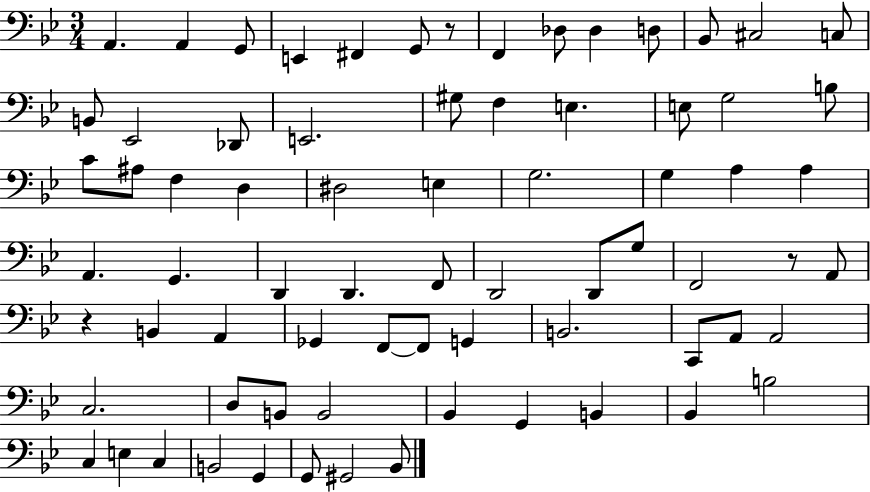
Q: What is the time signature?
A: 3/4